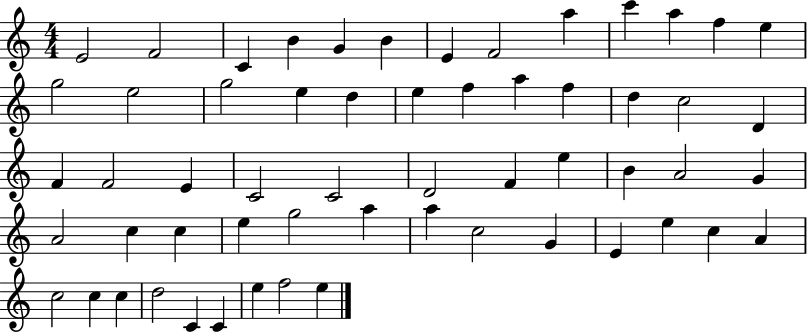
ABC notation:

X:1
T:
M:4/4
L:1/8
K:C
E4 F4 | C2 B2 G2 B2 | E2 F4 a2 | c'2 a2 f2 e2 |
g4 e4 | g4 e2 d2 | e2 f2 a2 f2 | d2 c4 D2 |
F2 F4 E2 | C4 C4 | D4 F2 e2 | B2 A4 G2 |
A4 c2 c2 | e2 g4 a2 | a2 c4 G2 | E2 e2 c2 A2 |
c4 c2 c2 | d4 C2 C2 | e2 f4 e2 |]